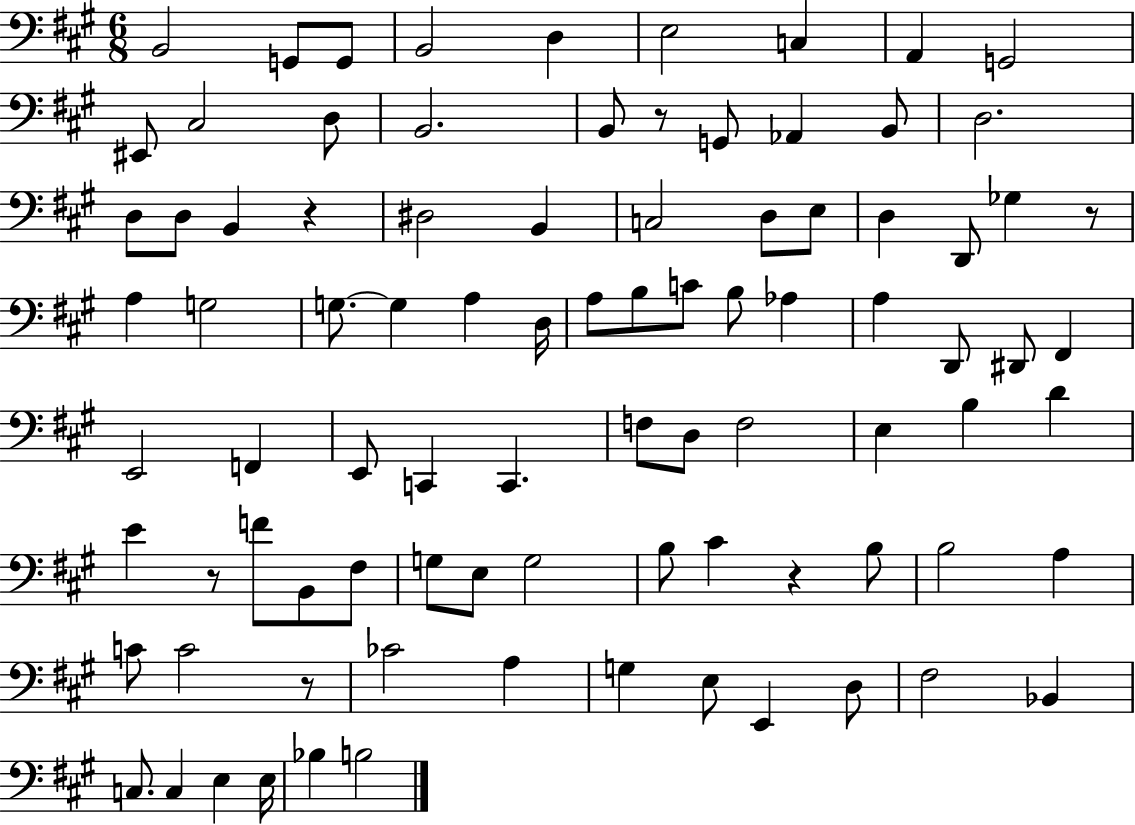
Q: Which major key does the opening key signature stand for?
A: A major